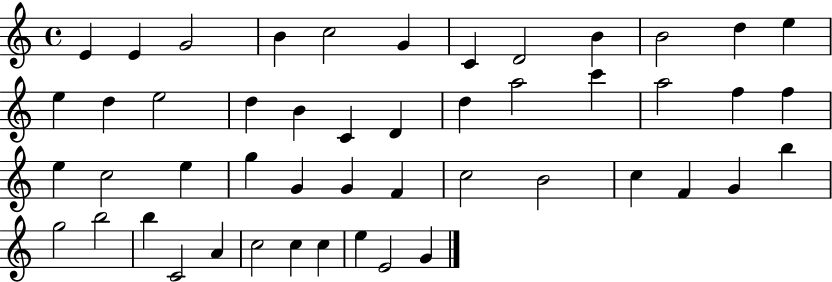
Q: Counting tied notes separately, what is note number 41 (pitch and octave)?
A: B5